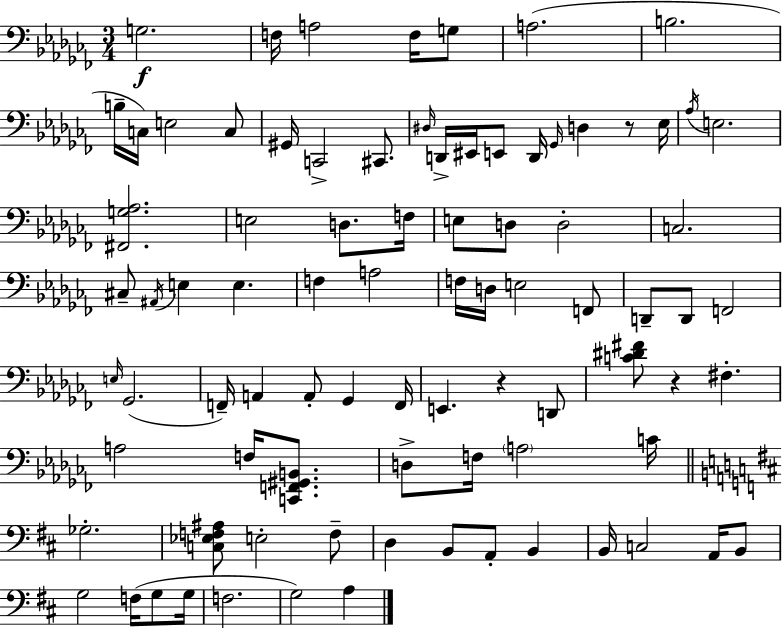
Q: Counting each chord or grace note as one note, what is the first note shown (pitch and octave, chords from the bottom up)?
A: G3